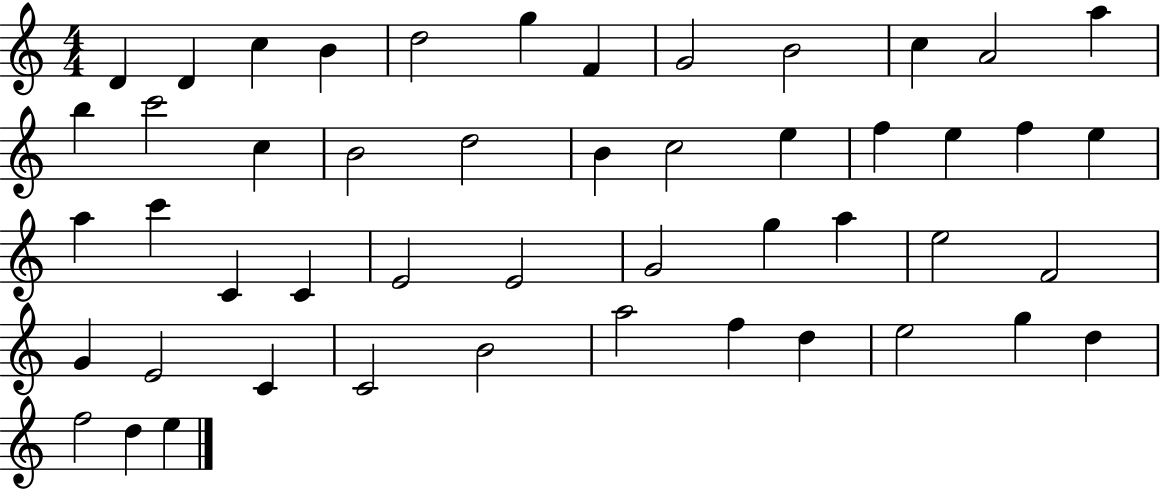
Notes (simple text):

D4/q D4/q C5/q B4/q D5/h G5/q F4/q G4/h B4/h C5/q A4/h A5/q B5/q C6/h C5/q B4/h D5/h B4/q C5/h E5/q F5/q E5/q F5/q E5/q A5/q C6/q C4/q C4/q E4/h E4/h G4/h G5/q A5/q E5/h F4/h G4/q E4/h C4/q C4/h B4/h A5/h F5/q D5/q E5/h G5/q D5/q F5/h D5/q E5/q